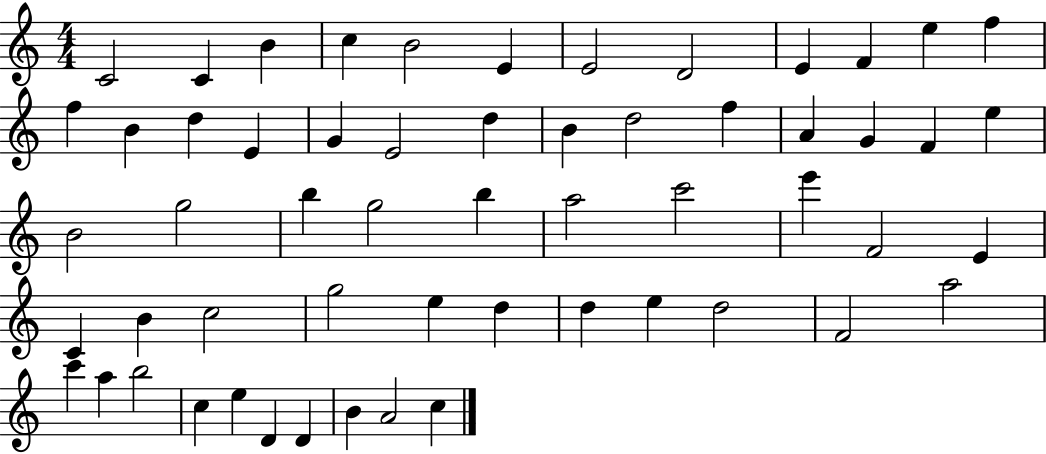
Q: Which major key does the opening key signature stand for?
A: C major